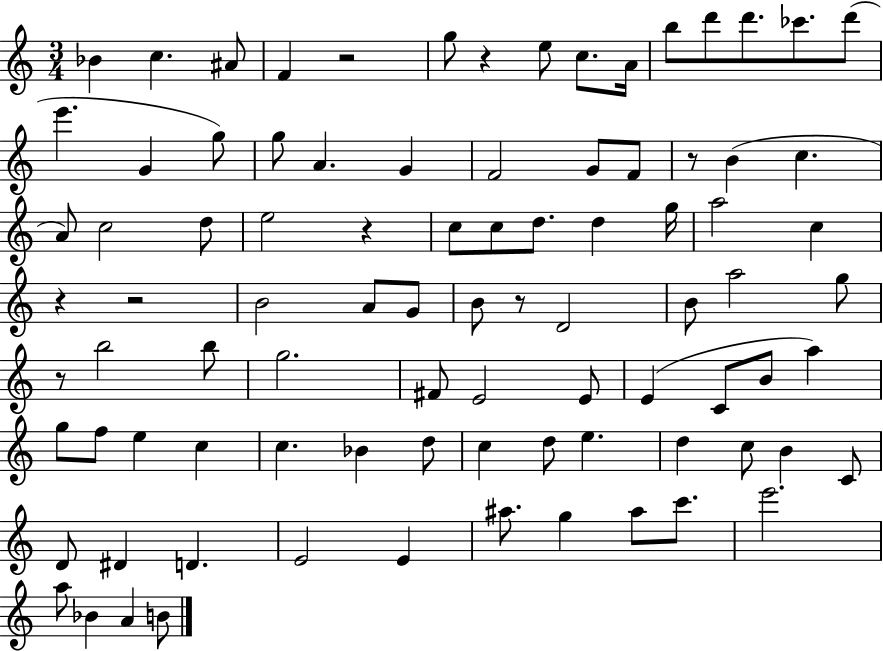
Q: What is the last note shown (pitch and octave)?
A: B4